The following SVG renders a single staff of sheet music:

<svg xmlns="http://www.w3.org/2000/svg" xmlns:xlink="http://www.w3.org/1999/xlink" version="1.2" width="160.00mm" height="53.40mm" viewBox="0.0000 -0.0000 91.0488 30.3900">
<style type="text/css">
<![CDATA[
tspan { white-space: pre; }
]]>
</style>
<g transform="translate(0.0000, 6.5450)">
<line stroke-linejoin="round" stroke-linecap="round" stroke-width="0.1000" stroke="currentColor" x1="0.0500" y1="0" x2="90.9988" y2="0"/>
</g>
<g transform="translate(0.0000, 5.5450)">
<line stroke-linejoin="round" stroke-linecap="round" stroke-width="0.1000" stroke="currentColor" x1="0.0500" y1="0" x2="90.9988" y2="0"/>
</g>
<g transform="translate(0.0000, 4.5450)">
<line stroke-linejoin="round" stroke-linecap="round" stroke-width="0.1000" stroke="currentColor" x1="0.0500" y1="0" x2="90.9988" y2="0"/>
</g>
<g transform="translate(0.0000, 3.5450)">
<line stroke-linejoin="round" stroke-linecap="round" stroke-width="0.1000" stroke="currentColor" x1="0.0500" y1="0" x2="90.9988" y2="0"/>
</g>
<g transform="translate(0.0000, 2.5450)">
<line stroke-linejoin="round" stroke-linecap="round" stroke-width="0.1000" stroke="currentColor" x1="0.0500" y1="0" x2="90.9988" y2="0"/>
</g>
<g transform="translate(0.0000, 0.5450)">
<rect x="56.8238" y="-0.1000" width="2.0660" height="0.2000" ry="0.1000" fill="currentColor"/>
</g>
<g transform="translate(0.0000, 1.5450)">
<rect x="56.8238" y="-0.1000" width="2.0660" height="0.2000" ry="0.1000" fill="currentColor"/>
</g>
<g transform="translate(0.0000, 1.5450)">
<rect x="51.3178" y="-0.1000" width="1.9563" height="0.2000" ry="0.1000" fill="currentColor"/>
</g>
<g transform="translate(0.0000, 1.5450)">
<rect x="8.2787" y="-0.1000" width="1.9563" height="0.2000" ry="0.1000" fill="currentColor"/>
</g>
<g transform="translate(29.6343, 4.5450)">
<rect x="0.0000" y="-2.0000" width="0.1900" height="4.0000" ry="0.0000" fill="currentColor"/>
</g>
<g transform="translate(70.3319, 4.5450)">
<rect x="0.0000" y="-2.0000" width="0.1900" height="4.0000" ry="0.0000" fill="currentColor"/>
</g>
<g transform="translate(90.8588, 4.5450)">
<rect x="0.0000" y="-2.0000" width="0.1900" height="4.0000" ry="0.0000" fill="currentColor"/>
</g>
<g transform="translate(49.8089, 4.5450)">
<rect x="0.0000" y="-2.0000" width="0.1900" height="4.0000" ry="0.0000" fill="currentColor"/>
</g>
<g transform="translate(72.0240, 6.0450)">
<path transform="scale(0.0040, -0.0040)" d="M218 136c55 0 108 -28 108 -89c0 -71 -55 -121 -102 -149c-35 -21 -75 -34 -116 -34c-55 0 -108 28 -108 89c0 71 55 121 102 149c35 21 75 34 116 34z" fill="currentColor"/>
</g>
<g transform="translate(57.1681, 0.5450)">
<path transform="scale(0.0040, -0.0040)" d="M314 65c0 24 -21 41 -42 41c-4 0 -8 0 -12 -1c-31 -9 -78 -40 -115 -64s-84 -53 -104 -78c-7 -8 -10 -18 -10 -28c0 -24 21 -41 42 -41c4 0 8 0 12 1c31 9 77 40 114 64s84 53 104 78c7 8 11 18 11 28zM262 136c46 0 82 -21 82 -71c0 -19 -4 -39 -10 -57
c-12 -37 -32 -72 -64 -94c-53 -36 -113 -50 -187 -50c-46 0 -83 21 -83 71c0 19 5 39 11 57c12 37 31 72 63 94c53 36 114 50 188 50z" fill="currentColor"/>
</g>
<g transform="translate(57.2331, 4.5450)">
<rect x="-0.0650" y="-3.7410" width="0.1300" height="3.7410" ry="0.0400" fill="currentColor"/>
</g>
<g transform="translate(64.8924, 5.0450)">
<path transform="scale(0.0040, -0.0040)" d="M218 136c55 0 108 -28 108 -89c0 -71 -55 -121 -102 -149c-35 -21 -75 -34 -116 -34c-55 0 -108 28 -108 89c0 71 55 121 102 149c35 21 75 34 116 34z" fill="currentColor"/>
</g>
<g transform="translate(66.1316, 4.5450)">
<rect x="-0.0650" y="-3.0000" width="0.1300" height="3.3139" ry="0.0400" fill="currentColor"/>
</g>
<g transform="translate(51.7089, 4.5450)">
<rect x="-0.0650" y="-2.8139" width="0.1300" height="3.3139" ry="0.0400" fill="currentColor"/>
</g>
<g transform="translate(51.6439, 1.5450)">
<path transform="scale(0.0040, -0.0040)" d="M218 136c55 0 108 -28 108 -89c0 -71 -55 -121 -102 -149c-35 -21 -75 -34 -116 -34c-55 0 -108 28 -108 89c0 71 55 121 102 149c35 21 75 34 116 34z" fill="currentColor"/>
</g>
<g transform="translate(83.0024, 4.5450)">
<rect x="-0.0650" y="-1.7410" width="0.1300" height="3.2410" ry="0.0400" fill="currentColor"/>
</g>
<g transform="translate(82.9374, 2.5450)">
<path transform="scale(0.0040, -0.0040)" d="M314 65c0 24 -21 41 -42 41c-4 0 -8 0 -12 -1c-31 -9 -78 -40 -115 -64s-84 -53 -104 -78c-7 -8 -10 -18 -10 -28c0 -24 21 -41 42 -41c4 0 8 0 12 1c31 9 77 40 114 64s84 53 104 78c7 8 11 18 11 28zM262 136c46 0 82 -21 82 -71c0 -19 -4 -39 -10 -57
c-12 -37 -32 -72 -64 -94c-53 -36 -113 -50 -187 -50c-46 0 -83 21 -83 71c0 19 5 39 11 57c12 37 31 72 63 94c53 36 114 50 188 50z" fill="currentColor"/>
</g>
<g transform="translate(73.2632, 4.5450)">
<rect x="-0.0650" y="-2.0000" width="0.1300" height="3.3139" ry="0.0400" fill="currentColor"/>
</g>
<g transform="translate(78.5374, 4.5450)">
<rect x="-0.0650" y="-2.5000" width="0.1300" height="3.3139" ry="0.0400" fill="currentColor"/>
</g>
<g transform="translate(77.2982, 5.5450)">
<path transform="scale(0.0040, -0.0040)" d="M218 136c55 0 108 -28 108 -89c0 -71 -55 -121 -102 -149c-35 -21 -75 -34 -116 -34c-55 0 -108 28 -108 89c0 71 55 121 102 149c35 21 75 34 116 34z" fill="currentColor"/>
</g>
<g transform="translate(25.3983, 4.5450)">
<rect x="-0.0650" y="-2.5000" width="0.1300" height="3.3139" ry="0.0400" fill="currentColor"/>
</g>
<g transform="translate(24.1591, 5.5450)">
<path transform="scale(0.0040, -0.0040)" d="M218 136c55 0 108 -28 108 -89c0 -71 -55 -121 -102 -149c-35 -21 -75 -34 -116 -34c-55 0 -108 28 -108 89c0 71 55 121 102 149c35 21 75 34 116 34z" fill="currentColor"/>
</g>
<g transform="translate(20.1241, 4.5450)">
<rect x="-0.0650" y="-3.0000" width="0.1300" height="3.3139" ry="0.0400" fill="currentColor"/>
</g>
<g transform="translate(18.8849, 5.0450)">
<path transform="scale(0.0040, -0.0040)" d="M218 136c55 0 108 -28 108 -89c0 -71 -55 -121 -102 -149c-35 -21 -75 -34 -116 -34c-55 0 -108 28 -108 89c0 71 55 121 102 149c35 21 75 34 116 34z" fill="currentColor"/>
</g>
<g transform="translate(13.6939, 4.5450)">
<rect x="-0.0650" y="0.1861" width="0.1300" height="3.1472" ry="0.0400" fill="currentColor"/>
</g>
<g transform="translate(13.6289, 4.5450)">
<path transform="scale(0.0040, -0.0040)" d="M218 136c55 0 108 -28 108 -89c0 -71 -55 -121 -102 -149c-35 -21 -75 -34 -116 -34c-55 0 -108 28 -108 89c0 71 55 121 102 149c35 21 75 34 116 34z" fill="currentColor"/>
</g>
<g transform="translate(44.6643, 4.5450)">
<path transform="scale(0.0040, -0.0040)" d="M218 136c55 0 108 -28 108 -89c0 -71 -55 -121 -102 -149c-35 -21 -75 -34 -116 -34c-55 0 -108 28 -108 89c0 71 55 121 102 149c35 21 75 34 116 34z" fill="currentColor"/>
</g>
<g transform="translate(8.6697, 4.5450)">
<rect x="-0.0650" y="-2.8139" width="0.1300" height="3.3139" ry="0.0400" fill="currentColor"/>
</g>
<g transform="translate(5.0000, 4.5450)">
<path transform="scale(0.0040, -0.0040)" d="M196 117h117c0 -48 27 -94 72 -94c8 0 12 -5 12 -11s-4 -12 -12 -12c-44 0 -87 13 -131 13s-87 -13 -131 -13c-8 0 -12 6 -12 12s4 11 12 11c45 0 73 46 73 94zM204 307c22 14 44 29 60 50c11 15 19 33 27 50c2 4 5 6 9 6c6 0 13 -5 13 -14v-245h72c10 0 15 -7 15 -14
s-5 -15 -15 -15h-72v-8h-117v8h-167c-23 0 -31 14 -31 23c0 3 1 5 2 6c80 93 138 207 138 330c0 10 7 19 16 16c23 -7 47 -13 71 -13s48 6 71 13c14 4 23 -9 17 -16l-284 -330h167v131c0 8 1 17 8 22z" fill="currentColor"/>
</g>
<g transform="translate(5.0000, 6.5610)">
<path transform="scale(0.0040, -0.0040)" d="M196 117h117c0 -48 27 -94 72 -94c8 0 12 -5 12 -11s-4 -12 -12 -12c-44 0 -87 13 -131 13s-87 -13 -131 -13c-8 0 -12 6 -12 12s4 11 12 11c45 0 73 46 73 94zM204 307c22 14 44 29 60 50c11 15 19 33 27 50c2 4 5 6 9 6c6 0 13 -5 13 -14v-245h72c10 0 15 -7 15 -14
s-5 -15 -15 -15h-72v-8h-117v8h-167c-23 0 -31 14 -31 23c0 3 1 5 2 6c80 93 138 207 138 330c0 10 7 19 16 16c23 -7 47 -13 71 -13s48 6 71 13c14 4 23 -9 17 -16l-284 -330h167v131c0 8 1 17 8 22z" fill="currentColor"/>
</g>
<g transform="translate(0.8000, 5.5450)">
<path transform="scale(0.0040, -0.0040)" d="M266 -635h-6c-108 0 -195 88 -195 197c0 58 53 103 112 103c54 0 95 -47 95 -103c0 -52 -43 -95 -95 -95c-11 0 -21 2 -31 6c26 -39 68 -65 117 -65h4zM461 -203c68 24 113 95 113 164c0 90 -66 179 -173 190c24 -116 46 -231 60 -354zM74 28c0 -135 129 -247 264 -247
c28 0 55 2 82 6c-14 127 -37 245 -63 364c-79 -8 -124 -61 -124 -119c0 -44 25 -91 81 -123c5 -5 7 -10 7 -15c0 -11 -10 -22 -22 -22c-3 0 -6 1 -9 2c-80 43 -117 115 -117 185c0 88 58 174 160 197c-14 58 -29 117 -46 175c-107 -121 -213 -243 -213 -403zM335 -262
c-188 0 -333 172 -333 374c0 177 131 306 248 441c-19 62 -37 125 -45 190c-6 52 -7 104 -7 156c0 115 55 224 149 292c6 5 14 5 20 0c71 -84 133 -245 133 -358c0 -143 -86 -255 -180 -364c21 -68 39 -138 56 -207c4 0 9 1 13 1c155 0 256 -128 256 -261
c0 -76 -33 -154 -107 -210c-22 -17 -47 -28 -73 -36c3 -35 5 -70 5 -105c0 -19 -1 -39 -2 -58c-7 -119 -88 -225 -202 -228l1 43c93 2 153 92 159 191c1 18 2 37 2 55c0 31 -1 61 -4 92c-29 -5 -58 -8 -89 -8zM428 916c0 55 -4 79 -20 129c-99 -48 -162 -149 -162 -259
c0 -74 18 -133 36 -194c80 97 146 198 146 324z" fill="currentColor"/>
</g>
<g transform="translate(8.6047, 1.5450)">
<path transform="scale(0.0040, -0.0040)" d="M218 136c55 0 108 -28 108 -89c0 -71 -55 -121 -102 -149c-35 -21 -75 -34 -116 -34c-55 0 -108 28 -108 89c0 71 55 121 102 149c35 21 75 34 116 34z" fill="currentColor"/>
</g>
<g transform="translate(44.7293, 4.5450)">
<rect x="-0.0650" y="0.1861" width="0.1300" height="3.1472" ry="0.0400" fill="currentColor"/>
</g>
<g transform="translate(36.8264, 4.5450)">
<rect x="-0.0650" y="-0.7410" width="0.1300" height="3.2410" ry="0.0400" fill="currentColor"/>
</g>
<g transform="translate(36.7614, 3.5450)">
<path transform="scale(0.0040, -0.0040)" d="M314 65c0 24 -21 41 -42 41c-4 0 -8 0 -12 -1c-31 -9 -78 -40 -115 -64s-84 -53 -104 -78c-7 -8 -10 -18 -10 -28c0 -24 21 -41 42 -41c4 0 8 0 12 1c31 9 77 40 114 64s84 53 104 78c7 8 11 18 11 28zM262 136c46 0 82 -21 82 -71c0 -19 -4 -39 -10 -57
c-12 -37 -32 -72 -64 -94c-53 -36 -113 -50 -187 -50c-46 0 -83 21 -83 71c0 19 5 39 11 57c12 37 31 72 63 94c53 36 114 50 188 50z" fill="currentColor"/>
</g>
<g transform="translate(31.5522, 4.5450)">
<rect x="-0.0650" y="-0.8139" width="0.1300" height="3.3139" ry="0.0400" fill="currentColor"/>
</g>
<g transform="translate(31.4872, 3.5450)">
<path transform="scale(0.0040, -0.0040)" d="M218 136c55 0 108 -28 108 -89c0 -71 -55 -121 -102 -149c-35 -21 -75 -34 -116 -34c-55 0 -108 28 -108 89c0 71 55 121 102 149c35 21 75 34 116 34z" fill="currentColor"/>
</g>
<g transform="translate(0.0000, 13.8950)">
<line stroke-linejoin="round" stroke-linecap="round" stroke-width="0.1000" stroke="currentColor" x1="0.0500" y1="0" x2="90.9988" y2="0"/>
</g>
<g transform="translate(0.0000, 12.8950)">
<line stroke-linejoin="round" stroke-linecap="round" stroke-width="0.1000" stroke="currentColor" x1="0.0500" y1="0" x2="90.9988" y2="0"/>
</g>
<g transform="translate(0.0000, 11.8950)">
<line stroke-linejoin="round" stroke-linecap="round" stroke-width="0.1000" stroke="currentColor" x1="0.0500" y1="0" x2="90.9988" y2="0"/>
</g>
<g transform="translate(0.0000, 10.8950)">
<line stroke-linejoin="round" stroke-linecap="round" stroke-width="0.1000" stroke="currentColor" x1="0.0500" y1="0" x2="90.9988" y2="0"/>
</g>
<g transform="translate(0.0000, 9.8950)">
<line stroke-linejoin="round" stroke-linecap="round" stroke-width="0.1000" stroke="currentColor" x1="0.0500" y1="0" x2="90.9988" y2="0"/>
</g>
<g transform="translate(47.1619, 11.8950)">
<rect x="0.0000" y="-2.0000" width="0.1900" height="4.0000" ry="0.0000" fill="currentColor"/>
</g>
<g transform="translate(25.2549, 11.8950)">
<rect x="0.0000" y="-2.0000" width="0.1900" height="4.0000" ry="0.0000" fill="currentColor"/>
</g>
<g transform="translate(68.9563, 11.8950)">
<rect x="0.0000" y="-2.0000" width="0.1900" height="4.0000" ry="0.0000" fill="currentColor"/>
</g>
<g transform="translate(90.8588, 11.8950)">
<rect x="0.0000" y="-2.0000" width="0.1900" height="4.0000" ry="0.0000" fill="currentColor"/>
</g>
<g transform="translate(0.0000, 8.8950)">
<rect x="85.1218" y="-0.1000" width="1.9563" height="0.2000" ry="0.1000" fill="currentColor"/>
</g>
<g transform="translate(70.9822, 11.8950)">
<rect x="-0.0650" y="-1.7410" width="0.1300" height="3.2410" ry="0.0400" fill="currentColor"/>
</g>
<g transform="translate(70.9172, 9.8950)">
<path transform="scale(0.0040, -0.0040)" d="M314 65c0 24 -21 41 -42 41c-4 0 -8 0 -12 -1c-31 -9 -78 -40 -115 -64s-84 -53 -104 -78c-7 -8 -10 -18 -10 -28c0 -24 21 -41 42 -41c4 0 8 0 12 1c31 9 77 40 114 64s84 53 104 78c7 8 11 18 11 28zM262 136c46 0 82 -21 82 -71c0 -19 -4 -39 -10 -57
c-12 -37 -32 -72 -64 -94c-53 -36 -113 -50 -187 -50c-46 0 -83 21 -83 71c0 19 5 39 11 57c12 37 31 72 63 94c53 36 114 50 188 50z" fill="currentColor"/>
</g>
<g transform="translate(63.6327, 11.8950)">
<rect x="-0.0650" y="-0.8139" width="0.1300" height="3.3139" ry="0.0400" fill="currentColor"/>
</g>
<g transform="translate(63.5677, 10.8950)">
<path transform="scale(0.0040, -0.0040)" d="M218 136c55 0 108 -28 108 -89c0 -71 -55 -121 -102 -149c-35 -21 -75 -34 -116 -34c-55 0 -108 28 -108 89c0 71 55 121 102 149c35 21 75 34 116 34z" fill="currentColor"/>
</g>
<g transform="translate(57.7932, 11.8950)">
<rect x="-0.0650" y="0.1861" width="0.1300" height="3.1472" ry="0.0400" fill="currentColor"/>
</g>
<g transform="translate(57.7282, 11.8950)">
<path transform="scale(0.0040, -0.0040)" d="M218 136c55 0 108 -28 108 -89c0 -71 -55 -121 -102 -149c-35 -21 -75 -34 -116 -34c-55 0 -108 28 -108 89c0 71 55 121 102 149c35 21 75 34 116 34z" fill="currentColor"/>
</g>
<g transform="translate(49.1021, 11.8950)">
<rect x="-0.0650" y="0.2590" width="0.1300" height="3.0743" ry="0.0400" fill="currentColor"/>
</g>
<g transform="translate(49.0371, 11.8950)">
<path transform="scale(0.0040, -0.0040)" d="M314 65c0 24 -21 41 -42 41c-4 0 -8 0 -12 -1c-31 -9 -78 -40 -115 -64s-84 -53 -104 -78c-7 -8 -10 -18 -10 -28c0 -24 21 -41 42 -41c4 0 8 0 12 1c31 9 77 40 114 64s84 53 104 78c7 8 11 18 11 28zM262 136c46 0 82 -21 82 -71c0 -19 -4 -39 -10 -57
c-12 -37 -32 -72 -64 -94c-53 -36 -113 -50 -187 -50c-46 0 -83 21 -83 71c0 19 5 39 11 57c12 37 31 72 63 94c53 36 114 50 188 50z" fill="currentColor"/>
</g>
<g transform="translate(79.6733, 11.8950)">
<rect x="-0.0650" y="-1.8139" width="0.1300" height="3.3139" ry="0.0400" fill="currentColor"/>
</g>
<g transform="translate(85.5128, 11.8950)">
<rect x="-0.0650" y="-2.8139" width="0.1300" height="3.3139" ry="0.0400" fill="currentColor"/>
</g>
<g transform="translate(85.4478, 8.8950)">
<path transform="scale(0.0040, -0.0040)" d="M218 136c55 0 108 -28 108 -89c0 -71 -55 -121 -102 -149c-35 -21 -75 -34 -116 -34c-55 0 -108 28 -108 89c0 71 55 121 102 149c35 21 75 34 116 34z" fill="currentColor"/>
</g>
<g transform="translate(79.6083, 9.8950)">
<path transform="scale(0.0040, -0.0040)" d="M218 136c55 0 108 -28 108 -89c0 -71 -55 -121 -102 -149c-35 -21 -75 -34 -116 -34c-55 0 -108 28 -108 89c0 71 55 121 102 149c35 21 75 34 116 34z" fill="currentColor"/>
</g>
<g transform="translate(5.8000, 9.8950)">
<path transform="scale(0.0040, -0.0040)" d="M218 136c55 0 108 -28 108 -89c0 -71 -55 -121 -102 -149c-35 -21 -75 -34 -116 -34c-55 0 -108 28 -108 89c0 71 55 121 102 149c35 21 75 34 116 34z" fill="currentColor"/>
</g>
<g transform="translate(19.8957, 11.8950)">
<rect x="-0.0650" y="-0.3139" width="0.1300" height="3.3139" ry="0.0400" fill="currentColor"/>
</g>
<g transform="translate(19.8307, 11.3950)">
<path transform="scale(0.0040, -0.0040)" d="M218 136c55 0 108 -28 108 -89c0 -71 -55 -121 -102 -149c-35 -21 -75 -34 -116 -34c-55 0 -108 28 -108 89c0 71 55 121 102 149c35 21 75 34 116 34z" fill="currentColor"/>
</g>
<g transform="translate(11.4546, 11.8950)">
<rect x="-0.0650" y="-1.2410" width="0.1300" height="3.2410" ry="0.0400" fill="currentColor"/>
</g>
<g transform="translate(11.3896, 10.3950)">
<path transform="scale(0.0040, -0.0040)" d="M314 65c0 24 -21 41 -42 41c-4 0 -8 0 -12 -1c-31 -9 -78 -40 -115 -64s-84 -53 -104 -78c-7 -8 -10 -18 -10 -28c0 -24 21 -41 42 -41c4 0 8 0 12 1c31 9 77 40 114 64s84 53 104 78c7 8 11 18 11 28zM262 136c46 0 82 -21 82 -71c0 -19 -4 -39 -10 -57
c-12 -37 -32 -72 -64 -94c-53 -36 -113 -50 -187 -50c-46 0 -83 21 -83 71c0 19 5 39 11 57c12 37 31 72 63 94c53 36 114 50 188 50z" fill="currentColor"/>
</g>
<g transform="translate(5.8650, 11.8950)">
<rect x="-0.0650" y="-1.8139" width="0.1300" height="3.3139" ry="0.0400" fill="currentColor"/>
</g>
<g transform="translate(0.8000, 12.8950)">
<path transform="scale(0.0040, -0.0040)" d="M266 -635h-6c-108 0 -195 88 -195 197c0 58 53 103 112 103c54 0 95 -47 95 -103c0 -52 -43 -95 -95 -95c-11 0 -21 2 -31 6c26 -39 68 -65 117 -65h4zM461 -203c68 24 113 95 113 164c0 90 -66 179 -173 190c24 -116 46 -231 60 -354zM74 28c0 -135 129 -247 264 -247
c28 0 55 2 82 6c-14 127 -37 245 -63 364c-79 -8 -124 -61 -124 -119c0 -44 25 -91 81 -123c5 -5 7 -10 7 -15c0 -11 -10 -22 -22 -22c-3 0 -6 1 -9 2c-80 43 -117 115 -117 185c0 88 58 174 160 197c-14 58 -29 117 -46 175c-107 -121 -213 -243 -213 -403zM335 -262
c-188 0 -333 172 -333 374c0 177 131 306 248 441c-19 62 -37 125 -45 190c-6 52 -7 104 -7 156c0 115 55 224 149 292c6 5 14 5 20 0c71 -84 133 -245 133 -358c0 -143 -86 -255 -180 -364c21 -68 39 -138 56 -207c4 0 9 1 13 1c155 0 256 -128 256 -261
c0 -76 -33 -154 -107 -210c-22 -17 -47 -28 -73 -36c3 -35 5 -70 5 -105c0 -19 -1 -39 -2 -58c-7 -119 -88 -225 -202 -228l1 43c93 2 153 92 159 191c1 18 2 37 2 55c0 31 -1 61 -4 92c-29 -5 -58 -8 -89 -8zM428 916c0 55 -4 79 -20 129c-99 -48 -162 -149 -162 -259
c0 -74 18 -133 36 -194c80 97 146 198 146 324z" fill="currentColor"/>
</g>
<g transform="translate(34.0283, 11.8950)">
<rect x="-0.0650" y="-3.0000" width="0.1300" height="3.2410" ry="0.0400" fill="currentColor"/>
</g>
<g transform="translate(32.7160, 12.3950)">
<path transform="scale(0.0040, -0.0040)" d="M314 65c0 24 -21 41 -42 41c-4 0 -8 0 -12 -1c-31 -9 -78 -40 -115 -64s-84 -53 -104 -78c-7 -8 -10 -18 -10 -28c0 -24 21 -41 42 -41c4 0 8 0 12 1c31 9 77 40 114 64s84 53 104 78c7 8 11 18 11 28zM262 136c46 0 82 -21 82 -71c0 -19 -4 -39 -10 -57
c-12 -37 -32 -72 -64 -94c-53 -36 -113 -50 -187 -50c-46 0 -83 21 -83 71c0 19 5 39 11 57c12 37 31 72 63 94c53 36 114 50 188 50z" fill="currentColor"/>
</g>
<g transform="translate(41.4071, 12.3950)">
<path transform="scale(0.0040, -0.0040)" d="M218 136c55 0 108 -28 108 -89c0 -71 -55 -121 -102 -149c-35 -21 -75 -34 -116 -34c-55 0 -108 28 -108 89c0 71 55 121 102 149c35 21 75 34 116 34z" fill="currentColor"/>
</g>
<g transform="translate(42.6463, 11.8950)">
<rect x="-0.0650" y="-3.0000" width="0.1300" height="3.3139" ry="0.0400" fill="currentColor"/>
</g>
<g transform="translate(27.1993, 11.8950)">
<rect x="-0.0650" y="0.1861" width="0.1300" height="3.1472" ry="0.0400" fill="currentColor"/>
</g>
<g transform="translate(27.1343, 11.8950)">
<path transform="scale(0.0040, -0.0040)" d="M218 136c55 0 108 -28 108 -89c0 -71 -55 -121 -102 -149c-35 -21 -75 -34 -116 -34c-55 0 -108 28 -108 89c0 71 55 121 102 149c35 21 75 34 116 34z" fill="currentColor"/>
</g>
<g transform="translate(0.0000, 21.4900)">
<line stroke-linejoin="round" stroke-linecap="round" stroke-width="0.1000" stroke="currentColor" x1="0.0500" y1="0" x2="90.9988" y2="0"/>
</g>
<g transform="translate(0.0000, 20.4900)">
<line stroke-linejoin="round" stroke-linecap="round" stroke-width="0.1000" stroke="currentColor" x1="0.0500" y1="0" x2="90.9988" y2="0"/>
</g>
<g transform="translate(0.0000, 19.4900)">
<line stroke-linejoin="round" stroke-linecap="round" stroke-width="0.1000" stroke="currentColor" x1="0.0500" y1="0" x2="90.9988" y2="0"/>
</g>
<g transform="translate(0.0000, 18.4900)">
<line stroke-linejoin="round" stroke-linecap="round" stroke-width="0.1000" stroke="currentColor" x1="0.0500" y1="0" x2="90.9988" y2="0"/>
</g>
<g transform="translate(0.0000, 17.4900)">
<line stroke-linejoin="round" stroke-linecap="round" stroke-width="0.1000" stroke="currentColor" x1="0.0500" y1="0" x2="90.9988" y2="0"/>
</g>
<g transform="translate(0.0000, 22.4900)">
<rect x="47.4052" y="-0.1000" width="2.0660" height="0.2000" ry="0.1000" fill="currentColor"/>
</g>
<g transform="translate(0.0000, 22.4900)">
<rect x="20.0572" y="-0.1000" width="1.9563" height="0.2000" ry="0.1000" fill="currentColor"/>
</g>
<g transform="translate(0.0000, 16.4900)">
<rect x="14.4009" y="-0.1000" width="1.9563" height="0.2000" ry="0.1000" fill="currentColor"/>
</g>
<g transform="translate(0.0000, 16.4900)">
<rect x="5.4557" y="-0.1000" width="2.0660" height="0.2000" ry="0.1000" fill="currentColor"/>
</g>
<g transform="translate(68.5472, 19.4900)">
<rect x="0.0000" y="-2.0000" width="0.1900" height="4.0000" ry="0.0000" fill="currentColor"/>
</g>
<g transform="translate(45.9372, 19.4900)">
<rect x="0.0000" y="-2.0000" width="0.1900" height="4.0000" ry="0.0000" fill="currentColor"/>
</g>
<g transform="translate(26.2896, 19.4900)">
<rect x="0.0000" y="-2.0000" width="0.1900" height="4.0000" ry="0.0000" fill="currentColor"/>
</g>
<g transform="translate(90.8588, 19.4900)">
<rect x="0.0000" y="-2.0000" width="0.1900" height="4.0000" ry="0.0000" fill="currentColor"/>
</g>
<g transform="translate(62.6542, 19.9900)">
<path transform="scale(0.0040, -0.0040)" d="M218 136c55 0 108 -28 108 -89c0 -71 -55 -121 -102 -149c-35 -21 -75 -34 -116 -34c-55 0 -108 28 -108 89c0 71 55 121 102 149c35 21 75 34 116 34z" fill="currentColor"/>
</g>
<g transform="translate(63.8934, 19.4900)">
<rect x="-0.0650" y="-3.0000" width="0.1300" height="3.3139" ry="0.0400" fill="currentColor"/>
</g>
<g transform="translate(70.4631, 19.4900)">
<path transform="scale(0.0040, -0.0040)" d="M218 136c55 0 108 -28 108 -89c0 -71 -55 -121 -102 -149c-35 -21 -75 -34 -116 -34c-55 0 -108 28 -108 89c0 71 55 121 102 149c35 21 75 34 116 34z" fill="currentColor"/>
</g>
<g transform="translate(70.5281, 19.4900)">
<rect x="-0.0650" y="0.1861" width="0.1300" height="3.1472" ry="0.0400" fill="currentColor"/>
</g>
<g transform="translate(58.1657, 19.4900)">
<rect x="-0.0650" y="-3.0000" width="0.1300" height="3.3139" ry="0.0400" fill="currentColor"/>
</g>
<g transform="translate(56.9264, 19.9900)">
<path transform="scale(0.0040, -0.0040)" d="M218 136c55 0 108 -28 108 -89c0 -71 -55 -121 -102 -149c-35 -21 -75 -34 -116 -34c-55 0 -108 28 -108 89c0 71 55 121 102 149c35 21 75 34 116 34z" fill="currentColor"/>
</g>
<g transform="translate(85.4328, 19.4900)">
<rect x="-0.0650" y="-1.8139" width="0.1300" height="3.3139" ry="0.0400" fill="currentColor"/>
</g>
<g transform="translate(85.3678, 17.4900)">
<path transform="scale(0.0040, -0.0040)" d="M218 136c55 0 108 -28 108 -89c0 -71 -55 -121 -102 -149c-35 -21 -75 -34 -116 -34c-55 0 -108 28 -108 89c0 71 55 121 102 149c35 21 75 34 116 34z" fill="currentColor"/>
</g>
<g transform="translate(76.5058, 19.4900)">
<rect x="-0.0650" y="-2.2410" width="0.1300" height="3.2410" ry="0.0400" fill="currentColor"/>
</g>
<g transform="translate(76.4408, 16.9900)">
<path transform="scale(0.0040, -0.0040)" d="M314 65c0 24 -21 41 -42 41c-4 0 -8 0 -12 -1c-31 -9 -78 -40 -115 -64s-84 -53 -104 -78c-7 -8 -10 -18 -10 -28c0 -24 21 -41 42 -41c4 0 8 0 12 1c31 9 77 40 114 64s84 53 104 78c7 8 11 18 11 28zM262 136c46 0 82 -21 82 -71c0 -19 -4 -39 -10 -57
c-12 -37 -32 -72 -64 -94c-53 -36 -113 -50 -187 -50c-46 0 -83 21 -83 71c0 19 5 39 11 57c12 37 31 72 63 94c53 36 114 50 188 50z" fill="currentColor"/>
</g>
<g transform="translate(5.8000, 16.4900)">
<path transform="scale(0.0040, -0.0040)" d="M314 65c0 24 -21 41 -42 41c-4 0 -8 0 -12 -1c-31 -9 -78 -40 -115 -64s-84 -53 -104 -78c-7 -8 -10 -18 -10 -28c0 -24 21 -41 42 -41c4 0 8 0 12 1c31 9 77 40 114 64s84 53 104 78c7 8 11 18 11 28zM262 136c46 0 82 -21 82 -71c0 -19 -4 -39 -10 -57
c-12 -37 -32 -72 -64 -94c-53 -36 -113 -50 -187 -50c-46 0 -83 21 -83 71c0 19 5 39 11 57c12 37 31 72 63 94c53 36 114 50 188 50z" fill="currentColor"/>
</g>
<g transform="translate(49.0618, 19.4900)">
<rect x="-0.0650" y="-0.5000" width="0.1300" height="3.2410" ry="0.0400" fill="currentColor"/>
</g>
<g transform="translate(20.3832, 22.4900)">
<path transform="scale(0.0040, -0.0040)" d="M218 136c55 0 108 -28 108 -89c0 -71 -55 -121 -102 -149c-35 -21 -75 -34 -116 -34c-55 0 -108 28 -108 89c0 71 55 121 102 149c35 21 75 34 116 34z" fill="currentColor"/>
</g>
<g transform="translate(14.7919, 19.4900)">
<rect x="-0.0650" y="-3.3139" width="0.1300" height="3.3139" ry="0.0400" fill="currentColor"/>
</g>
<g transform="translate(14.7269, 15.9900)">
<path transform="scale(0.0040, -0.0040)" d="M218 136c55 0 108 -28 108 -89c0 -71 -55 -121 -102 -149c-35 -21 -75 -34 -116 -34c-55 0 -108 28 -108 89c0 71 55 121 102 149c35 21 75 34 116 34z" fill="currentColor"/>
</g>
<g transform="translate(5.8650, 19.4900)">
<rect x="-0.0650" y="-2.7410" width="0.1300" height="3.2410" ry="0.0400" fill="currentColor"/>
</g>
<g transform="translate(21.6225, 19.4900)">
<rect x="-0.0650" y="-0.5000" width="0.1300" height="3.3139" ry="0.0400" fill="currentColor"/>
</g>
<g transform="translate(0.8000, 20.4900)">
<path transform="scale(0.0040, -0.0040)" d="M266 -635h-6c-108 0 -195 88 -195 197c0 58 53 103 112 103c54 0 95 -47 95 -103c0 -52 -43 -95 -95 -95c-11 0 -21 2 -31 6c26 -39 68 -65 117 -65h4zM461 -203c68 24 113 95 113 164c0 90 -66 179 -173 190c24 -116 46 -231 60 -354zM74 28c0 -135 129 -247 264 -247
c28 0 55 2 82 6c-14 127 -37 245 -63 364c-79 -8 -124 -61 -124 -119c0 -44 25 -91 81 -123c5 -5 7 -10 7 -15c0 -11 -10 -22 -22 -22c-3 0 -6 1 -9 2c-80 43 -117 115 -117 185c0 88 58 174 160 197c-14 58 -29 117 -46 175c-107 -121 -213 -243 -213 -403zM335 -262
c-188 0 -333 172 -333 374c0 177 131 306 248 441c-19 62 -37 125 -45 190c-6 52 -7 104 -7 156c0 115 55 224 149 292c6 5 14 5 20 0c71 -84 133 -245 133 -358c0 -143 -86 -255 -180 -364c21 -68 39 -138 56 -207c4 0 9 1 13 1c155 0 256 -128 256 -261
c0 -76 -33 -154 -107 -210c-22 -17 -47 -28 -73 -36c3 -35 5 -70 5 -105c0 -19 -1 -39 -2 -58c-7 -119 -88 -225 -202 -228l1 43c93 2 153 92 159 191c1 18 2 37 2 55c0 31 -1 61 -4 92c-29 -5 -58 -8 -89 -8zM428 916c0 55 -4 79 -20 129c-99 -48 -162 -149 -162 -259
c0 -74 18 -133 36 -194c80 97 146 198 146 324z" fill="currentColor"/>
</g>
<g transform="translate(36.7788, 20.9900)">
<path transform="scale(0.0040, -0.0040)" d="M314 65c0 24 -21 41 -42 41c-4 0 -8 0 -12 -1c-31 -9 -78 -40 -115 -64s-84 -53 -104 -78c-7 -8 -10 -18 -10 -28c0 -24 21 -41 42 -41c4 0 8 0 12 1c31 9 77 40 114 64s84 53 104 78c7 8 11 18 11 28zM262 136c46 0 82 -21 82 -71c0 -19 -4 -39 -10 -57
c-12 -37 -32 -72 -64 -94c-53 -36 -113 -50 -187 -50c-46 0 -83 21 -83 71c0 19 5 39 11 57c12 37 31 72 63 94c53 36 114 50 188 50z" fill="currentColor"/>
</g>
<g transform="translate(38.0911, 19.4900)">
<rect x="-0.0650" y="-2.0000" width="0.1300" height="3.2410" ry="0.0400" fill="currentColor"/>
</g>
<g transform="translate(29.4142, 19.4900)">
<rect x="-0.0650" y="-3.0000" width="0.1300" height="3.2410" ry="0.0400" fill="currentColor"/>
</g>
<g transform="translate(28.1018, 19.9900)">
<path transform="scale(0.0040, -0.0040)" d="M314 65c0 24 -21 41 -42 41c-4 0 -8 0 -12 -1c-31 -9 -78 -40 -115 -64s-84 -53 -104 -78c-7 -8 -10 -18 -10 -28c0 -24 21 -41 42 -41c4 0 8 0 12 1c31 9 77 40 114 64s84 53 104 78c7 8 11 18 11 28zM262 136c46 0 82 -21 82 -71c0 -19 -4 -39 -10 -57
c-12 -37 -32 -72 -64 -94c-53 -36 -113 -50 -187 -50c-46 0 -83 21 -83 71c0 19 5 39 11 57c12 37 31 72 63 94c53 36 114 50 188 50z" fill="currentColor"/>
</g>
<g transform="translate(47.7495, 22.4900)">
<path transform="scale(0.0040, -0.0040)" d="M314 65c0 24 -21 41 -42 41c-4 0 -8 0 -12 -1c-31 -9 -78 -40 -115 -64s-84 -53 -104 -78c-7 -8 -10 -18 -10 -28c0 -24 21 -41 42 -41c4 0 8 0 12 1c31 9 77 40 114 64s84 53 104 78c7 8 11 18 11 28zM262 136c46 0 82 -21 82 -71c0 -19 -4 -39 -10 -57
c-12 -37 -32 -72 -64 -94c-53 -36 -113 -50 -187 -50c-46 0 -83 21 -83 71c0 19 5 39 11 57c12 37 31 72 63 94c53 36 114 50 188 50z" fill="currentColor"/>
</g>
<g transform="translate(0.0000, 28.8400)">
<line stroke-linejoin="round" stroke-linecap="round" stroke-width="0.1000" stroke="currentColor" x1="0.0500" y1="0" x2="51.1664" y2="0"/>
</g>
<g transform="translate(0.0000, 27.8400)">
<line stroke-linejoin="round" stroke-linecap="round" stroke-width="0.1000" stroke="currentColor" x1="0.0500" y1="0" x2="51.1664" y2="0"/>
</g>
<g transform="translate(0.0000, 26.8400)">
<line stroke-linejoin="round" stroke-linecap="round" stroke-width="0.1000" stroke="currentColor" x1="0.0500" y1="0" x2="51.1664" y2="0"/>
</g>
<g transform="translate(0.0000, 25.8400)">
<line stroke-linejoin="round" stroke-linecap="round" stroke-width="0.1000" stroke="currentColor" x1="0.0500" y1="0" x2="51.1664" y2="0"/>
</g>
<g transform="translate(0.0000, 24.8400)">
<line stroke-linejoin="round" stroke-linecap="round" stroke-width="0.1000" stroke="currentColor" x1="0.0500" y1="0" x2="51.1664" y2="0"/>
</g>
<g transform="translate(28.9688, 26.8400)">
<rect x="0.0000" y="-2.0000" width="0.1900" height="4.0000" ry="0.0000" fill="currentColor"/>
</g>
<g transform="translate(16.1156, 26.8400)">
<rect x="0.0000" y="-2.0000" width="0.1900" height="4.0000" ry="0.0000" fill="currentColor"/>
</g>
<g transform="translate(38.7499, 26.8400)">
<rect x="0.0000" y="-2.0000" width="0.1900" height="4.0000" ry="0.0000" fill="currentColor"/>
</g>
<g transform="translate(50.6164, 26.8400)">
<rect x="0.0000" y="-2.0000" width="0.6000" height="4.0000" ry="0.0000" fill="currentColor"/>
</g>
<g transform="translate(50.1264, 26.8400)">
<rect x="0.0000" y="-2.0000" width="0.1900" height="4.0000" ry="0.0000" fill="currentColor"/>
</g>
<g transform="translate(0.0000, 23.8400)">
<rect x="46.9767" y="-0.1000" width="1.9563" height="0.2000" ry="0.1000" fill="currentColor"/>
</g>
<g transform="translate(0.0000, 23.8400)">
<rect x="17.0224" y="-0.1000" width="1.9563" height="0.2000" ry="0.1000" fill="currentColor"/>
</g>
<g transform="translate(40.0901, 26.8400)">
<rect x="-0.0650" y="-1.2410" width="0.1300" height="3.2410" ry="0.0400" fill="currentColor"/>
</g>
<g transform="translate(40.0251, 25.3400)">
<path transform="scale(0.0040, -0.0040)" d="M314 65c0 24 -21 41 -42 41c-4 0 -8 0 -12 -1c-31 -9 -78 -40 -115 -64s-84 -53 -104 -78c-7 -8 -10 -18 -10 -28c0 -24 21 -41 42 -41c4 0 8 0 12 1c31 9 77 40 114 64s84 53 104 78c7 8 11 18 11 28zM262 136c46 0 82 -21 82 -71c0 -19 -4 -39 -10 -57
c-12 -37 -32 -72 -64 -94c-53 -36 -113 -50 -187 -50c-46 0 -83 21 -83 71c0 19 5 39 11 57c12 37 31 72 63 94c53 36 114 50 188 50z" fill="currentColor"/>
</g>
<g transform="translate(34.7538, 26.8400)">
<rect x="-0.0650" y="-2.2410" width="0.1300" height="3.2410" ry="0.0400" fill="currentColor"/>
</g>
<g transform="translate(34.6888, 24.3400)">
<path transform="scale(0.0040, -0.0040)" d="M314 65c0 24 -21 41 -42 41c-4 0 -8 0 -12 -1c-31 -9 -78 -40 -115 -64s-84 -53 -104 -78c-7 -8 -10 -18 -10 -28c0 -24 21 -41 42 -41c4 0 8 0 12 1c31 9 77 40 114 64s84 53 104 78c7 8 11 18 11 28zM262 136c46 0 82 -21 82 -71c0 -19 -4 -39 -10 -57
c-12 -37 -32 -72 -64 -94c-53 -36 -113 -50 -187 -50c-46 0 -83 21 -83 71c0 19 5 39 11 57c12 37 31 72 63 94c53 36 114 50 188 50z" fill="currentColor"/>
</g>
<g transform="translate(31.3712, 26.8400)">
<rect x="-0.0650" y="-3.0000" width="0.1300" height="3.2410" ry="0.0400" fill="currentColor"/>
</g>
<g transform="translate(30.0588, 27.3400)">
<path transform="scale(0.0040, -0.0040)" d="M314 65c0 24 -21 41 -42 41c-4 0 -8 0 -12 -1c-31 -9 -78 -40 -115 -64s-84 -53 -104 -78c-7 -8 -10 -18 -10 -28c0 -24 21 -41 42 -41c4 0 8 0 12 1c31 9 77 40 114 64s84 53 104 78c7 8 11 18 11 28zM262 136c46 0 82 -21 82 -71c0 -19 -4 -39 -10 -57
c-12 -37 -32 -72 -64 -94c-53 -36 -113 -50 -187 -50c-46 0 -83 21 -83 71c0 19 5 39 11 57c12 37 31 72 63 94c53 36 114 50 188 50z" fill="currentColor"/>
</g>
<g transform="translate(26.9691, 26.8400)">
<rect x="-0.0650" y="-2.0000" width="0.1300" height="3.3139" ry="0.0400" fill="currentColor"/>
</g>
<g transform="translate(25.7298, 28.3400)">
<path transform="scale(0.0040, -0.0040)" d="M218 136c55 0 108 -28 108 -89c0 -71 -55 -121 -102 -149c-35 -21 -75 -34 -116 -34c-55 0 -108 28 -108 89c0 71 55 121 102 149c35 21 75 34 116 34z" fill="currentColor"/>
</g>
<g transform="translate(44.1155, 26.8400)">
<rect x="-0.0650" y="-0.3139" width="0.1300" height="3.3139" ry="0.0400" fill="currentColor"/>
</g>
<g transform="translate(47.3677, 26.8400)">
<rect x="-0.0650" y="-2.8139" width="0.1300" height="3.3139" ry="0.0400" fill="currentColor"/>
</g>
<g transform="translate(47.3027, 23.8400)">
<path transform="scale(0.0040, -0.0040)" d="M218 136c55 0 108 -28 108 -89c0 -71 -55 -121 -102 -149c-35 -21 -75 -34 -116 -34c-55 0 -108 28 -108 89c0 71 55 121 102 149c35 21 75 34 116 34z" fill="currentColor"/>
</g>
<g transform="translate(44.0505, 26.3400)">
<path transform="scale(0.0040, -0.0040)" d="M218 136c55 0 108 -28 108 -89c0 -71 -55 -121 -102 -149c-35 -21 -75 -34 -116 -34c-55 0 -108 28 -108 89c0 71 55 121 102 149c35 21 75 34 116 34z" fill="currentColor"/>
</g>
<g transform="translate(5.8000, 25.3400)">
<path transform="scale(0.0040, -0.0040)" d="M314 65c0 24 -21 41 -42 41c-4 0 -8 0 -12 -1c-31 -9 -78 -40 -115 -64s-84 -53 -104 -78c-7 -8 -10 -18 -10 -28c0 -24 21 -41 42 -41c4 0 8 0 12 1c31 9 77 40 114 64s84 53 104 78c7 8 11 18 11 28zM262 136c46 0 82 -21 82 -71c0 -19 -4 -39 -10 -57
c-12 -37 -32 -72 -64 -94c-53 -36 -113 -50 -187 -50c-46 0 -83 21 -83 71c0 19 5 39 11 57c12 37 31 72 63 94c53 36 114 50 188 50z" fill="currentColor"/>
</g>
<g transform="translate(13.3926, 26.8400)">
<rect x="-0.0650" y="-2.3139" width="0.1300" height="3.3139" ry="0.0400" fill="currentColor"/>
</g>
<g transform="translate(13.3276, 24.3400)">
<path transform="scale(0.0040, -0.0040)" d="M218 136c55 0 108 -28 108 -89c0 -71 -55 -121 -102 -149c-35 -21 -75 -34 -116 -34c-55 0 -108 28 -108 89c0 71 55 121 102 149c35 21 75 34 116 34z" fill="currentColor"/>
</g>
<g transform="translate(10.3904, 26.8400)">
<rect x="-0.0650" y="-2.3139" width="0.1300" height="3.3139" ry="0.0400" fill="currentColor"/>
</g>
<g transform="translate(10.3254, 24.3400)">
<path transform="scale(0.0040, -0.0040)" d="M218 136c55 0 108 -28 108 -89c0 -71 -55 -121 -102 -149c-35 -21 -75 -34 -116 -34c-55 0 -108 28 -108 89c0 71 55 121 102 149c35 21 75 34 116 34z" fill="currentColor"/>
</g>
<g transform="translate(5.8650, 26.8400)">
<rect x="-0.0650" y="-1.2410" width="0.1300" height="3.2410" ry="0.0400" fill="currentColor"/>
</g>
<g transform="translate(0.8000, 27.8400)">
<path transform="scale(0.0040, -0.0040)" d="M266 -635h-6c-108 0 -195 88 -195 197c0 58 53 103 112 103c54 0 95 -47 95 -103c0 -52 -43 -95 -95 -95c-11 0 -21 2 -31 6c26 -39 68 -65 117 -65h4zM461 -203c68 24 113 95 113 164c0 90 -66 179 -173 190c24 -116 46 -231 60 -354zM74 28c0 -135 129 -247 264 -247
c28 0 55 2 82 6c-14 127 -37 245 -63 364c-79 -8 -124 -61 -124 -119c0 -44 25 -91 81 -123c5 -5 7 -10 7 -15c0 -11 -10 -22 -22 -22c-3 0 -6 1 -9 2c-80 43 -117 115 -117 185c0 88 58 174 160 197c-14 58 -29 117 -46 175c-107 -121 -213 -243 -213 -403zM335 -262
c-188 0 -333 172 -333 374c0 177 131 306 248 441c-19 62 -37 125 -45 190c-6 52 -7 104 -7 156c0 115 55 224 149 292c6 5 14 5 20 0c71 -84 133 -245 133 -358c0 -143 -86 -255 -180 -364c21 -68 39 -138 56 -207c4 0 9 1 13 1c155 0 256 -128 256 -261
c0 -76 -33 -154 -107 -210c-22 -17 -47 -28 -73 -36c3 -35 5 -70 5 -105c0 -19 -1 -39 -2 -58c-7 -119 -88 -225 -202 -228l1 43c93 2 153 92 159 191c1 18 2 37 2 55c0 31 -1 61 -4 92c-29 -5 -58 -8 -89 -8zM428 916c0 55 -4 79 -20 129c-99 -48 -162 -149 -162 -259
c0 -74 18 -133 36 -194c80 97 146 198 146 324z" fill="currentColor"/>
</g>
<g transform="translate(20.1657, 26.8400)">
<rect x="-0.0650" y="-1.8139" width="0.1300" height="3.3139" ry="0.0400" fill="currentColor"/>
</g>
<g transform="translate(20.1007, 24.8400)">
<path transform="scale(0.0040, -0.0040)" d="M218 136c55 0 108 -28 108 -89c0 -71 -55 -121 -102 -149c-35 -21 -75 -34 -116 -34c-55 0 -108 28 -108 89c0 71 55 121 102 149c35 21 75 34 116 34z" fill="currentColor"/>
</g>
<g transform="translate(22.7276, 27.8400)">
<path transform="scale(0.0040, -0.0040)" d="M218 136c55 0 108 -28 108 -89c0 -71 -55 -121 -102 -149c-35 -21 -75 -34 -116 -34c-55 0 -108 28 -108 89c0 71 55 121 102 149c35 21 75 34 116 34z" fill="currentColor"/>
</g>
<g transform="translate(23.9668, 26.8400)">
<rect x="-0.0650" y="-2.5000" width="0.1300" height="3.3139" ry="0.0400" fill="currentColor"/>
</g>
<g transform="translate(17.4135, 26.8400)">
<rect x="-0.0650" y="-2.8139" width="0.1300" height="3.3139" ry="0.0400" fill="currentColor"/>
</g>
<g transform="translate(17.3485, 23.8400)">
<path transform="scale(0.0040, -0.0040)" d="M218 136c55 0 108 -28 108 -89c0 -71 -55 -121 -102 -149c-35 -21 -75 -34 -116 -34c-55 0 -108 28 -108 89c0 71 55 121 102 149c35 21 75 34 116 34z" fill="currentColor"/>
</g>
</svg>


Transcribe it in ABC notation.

X:1
T:
M:4/4
L:1/8
K:C
a2 B2 A2 G2 | d2 d4 B2 | a2 c'4 A2 | F2 G2 f4 |
f2 e4 c2 | B2 A4 A2 | B4 B2 d2 | f4 f2 a2 |
a4 b2 C2 | A4 F4 | C4 A2 A2 | B2 g4 f2 |
e4 g2 g2 | a2 f2 G2 F2 | A4 g4 | e4 c2 a2 |]